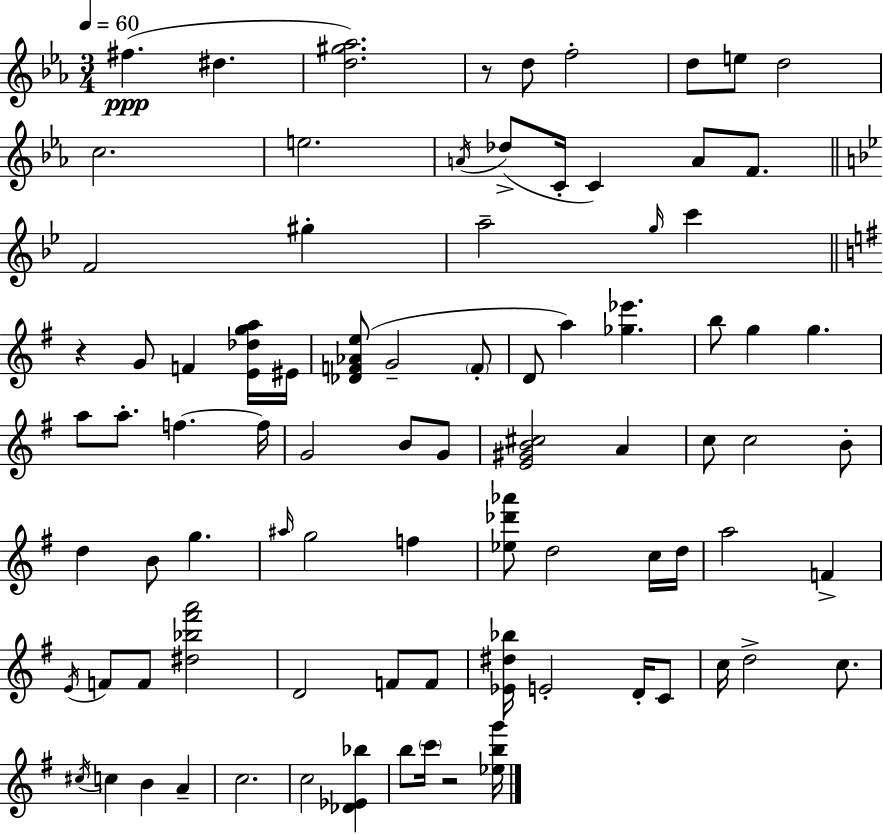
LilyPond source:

{
  \clef treble
  \numericTimeSignature
  \time 3/4
  \key ees \major
  \tempo 4 = 60
  fis''4.(\ppp dis''4. | <d'' gis'' aes''>2.) | r8 d''8 f''2-. | d''8 e''8 d''2 | \break c''2. | e''2. | \acciaccatura { a'16 } des''8->( c'16-. c'4) a'8 f'8. | \bar "||" \break \key g \minor f'2 gis''4-. | a''2-- \grace { g''16 } c'''4 | \bar "||" \break \key g \major r4 g'8 f'4 <e' des'' g'' a''>16 eis'16 | <des' f' aes' e''>8( g'2-- \parenthesize f'8-. | d'8 a''4) <ges'' ees'''>4. | b''8 g''4 g''4. | \break a''8 a''8.-. f''4.~ f''16 | g'2 b'8 g'8 | <e' gis' b' cis''>2 a'4 | c''8 c''2 b'8-. | \break d''4 b'8 g''4. | \grace { ais''16 } g''2 f''4 | <ees'' des''' aes'''>8 d''2 c''16 d''16 | a''2 f'4-> | \break \acciaccatura { e'16 } f'8 f'8 <dis'' bes'' fis''' a'''>2 | d'2 f'8 f'8 | <ees' dis'' bes''>16 e'2-. d'16-. c'8 | c''16 d''2-> c''8. | \break \acciaccatura { cis''16 } c''4 b'4 a'4-- | c''2. | c''2 <des' ees' bes''>4 | b''8 \parenthesize c'''16 r2 <ees'' b'' g'''>16 | \break \bar "|."
}